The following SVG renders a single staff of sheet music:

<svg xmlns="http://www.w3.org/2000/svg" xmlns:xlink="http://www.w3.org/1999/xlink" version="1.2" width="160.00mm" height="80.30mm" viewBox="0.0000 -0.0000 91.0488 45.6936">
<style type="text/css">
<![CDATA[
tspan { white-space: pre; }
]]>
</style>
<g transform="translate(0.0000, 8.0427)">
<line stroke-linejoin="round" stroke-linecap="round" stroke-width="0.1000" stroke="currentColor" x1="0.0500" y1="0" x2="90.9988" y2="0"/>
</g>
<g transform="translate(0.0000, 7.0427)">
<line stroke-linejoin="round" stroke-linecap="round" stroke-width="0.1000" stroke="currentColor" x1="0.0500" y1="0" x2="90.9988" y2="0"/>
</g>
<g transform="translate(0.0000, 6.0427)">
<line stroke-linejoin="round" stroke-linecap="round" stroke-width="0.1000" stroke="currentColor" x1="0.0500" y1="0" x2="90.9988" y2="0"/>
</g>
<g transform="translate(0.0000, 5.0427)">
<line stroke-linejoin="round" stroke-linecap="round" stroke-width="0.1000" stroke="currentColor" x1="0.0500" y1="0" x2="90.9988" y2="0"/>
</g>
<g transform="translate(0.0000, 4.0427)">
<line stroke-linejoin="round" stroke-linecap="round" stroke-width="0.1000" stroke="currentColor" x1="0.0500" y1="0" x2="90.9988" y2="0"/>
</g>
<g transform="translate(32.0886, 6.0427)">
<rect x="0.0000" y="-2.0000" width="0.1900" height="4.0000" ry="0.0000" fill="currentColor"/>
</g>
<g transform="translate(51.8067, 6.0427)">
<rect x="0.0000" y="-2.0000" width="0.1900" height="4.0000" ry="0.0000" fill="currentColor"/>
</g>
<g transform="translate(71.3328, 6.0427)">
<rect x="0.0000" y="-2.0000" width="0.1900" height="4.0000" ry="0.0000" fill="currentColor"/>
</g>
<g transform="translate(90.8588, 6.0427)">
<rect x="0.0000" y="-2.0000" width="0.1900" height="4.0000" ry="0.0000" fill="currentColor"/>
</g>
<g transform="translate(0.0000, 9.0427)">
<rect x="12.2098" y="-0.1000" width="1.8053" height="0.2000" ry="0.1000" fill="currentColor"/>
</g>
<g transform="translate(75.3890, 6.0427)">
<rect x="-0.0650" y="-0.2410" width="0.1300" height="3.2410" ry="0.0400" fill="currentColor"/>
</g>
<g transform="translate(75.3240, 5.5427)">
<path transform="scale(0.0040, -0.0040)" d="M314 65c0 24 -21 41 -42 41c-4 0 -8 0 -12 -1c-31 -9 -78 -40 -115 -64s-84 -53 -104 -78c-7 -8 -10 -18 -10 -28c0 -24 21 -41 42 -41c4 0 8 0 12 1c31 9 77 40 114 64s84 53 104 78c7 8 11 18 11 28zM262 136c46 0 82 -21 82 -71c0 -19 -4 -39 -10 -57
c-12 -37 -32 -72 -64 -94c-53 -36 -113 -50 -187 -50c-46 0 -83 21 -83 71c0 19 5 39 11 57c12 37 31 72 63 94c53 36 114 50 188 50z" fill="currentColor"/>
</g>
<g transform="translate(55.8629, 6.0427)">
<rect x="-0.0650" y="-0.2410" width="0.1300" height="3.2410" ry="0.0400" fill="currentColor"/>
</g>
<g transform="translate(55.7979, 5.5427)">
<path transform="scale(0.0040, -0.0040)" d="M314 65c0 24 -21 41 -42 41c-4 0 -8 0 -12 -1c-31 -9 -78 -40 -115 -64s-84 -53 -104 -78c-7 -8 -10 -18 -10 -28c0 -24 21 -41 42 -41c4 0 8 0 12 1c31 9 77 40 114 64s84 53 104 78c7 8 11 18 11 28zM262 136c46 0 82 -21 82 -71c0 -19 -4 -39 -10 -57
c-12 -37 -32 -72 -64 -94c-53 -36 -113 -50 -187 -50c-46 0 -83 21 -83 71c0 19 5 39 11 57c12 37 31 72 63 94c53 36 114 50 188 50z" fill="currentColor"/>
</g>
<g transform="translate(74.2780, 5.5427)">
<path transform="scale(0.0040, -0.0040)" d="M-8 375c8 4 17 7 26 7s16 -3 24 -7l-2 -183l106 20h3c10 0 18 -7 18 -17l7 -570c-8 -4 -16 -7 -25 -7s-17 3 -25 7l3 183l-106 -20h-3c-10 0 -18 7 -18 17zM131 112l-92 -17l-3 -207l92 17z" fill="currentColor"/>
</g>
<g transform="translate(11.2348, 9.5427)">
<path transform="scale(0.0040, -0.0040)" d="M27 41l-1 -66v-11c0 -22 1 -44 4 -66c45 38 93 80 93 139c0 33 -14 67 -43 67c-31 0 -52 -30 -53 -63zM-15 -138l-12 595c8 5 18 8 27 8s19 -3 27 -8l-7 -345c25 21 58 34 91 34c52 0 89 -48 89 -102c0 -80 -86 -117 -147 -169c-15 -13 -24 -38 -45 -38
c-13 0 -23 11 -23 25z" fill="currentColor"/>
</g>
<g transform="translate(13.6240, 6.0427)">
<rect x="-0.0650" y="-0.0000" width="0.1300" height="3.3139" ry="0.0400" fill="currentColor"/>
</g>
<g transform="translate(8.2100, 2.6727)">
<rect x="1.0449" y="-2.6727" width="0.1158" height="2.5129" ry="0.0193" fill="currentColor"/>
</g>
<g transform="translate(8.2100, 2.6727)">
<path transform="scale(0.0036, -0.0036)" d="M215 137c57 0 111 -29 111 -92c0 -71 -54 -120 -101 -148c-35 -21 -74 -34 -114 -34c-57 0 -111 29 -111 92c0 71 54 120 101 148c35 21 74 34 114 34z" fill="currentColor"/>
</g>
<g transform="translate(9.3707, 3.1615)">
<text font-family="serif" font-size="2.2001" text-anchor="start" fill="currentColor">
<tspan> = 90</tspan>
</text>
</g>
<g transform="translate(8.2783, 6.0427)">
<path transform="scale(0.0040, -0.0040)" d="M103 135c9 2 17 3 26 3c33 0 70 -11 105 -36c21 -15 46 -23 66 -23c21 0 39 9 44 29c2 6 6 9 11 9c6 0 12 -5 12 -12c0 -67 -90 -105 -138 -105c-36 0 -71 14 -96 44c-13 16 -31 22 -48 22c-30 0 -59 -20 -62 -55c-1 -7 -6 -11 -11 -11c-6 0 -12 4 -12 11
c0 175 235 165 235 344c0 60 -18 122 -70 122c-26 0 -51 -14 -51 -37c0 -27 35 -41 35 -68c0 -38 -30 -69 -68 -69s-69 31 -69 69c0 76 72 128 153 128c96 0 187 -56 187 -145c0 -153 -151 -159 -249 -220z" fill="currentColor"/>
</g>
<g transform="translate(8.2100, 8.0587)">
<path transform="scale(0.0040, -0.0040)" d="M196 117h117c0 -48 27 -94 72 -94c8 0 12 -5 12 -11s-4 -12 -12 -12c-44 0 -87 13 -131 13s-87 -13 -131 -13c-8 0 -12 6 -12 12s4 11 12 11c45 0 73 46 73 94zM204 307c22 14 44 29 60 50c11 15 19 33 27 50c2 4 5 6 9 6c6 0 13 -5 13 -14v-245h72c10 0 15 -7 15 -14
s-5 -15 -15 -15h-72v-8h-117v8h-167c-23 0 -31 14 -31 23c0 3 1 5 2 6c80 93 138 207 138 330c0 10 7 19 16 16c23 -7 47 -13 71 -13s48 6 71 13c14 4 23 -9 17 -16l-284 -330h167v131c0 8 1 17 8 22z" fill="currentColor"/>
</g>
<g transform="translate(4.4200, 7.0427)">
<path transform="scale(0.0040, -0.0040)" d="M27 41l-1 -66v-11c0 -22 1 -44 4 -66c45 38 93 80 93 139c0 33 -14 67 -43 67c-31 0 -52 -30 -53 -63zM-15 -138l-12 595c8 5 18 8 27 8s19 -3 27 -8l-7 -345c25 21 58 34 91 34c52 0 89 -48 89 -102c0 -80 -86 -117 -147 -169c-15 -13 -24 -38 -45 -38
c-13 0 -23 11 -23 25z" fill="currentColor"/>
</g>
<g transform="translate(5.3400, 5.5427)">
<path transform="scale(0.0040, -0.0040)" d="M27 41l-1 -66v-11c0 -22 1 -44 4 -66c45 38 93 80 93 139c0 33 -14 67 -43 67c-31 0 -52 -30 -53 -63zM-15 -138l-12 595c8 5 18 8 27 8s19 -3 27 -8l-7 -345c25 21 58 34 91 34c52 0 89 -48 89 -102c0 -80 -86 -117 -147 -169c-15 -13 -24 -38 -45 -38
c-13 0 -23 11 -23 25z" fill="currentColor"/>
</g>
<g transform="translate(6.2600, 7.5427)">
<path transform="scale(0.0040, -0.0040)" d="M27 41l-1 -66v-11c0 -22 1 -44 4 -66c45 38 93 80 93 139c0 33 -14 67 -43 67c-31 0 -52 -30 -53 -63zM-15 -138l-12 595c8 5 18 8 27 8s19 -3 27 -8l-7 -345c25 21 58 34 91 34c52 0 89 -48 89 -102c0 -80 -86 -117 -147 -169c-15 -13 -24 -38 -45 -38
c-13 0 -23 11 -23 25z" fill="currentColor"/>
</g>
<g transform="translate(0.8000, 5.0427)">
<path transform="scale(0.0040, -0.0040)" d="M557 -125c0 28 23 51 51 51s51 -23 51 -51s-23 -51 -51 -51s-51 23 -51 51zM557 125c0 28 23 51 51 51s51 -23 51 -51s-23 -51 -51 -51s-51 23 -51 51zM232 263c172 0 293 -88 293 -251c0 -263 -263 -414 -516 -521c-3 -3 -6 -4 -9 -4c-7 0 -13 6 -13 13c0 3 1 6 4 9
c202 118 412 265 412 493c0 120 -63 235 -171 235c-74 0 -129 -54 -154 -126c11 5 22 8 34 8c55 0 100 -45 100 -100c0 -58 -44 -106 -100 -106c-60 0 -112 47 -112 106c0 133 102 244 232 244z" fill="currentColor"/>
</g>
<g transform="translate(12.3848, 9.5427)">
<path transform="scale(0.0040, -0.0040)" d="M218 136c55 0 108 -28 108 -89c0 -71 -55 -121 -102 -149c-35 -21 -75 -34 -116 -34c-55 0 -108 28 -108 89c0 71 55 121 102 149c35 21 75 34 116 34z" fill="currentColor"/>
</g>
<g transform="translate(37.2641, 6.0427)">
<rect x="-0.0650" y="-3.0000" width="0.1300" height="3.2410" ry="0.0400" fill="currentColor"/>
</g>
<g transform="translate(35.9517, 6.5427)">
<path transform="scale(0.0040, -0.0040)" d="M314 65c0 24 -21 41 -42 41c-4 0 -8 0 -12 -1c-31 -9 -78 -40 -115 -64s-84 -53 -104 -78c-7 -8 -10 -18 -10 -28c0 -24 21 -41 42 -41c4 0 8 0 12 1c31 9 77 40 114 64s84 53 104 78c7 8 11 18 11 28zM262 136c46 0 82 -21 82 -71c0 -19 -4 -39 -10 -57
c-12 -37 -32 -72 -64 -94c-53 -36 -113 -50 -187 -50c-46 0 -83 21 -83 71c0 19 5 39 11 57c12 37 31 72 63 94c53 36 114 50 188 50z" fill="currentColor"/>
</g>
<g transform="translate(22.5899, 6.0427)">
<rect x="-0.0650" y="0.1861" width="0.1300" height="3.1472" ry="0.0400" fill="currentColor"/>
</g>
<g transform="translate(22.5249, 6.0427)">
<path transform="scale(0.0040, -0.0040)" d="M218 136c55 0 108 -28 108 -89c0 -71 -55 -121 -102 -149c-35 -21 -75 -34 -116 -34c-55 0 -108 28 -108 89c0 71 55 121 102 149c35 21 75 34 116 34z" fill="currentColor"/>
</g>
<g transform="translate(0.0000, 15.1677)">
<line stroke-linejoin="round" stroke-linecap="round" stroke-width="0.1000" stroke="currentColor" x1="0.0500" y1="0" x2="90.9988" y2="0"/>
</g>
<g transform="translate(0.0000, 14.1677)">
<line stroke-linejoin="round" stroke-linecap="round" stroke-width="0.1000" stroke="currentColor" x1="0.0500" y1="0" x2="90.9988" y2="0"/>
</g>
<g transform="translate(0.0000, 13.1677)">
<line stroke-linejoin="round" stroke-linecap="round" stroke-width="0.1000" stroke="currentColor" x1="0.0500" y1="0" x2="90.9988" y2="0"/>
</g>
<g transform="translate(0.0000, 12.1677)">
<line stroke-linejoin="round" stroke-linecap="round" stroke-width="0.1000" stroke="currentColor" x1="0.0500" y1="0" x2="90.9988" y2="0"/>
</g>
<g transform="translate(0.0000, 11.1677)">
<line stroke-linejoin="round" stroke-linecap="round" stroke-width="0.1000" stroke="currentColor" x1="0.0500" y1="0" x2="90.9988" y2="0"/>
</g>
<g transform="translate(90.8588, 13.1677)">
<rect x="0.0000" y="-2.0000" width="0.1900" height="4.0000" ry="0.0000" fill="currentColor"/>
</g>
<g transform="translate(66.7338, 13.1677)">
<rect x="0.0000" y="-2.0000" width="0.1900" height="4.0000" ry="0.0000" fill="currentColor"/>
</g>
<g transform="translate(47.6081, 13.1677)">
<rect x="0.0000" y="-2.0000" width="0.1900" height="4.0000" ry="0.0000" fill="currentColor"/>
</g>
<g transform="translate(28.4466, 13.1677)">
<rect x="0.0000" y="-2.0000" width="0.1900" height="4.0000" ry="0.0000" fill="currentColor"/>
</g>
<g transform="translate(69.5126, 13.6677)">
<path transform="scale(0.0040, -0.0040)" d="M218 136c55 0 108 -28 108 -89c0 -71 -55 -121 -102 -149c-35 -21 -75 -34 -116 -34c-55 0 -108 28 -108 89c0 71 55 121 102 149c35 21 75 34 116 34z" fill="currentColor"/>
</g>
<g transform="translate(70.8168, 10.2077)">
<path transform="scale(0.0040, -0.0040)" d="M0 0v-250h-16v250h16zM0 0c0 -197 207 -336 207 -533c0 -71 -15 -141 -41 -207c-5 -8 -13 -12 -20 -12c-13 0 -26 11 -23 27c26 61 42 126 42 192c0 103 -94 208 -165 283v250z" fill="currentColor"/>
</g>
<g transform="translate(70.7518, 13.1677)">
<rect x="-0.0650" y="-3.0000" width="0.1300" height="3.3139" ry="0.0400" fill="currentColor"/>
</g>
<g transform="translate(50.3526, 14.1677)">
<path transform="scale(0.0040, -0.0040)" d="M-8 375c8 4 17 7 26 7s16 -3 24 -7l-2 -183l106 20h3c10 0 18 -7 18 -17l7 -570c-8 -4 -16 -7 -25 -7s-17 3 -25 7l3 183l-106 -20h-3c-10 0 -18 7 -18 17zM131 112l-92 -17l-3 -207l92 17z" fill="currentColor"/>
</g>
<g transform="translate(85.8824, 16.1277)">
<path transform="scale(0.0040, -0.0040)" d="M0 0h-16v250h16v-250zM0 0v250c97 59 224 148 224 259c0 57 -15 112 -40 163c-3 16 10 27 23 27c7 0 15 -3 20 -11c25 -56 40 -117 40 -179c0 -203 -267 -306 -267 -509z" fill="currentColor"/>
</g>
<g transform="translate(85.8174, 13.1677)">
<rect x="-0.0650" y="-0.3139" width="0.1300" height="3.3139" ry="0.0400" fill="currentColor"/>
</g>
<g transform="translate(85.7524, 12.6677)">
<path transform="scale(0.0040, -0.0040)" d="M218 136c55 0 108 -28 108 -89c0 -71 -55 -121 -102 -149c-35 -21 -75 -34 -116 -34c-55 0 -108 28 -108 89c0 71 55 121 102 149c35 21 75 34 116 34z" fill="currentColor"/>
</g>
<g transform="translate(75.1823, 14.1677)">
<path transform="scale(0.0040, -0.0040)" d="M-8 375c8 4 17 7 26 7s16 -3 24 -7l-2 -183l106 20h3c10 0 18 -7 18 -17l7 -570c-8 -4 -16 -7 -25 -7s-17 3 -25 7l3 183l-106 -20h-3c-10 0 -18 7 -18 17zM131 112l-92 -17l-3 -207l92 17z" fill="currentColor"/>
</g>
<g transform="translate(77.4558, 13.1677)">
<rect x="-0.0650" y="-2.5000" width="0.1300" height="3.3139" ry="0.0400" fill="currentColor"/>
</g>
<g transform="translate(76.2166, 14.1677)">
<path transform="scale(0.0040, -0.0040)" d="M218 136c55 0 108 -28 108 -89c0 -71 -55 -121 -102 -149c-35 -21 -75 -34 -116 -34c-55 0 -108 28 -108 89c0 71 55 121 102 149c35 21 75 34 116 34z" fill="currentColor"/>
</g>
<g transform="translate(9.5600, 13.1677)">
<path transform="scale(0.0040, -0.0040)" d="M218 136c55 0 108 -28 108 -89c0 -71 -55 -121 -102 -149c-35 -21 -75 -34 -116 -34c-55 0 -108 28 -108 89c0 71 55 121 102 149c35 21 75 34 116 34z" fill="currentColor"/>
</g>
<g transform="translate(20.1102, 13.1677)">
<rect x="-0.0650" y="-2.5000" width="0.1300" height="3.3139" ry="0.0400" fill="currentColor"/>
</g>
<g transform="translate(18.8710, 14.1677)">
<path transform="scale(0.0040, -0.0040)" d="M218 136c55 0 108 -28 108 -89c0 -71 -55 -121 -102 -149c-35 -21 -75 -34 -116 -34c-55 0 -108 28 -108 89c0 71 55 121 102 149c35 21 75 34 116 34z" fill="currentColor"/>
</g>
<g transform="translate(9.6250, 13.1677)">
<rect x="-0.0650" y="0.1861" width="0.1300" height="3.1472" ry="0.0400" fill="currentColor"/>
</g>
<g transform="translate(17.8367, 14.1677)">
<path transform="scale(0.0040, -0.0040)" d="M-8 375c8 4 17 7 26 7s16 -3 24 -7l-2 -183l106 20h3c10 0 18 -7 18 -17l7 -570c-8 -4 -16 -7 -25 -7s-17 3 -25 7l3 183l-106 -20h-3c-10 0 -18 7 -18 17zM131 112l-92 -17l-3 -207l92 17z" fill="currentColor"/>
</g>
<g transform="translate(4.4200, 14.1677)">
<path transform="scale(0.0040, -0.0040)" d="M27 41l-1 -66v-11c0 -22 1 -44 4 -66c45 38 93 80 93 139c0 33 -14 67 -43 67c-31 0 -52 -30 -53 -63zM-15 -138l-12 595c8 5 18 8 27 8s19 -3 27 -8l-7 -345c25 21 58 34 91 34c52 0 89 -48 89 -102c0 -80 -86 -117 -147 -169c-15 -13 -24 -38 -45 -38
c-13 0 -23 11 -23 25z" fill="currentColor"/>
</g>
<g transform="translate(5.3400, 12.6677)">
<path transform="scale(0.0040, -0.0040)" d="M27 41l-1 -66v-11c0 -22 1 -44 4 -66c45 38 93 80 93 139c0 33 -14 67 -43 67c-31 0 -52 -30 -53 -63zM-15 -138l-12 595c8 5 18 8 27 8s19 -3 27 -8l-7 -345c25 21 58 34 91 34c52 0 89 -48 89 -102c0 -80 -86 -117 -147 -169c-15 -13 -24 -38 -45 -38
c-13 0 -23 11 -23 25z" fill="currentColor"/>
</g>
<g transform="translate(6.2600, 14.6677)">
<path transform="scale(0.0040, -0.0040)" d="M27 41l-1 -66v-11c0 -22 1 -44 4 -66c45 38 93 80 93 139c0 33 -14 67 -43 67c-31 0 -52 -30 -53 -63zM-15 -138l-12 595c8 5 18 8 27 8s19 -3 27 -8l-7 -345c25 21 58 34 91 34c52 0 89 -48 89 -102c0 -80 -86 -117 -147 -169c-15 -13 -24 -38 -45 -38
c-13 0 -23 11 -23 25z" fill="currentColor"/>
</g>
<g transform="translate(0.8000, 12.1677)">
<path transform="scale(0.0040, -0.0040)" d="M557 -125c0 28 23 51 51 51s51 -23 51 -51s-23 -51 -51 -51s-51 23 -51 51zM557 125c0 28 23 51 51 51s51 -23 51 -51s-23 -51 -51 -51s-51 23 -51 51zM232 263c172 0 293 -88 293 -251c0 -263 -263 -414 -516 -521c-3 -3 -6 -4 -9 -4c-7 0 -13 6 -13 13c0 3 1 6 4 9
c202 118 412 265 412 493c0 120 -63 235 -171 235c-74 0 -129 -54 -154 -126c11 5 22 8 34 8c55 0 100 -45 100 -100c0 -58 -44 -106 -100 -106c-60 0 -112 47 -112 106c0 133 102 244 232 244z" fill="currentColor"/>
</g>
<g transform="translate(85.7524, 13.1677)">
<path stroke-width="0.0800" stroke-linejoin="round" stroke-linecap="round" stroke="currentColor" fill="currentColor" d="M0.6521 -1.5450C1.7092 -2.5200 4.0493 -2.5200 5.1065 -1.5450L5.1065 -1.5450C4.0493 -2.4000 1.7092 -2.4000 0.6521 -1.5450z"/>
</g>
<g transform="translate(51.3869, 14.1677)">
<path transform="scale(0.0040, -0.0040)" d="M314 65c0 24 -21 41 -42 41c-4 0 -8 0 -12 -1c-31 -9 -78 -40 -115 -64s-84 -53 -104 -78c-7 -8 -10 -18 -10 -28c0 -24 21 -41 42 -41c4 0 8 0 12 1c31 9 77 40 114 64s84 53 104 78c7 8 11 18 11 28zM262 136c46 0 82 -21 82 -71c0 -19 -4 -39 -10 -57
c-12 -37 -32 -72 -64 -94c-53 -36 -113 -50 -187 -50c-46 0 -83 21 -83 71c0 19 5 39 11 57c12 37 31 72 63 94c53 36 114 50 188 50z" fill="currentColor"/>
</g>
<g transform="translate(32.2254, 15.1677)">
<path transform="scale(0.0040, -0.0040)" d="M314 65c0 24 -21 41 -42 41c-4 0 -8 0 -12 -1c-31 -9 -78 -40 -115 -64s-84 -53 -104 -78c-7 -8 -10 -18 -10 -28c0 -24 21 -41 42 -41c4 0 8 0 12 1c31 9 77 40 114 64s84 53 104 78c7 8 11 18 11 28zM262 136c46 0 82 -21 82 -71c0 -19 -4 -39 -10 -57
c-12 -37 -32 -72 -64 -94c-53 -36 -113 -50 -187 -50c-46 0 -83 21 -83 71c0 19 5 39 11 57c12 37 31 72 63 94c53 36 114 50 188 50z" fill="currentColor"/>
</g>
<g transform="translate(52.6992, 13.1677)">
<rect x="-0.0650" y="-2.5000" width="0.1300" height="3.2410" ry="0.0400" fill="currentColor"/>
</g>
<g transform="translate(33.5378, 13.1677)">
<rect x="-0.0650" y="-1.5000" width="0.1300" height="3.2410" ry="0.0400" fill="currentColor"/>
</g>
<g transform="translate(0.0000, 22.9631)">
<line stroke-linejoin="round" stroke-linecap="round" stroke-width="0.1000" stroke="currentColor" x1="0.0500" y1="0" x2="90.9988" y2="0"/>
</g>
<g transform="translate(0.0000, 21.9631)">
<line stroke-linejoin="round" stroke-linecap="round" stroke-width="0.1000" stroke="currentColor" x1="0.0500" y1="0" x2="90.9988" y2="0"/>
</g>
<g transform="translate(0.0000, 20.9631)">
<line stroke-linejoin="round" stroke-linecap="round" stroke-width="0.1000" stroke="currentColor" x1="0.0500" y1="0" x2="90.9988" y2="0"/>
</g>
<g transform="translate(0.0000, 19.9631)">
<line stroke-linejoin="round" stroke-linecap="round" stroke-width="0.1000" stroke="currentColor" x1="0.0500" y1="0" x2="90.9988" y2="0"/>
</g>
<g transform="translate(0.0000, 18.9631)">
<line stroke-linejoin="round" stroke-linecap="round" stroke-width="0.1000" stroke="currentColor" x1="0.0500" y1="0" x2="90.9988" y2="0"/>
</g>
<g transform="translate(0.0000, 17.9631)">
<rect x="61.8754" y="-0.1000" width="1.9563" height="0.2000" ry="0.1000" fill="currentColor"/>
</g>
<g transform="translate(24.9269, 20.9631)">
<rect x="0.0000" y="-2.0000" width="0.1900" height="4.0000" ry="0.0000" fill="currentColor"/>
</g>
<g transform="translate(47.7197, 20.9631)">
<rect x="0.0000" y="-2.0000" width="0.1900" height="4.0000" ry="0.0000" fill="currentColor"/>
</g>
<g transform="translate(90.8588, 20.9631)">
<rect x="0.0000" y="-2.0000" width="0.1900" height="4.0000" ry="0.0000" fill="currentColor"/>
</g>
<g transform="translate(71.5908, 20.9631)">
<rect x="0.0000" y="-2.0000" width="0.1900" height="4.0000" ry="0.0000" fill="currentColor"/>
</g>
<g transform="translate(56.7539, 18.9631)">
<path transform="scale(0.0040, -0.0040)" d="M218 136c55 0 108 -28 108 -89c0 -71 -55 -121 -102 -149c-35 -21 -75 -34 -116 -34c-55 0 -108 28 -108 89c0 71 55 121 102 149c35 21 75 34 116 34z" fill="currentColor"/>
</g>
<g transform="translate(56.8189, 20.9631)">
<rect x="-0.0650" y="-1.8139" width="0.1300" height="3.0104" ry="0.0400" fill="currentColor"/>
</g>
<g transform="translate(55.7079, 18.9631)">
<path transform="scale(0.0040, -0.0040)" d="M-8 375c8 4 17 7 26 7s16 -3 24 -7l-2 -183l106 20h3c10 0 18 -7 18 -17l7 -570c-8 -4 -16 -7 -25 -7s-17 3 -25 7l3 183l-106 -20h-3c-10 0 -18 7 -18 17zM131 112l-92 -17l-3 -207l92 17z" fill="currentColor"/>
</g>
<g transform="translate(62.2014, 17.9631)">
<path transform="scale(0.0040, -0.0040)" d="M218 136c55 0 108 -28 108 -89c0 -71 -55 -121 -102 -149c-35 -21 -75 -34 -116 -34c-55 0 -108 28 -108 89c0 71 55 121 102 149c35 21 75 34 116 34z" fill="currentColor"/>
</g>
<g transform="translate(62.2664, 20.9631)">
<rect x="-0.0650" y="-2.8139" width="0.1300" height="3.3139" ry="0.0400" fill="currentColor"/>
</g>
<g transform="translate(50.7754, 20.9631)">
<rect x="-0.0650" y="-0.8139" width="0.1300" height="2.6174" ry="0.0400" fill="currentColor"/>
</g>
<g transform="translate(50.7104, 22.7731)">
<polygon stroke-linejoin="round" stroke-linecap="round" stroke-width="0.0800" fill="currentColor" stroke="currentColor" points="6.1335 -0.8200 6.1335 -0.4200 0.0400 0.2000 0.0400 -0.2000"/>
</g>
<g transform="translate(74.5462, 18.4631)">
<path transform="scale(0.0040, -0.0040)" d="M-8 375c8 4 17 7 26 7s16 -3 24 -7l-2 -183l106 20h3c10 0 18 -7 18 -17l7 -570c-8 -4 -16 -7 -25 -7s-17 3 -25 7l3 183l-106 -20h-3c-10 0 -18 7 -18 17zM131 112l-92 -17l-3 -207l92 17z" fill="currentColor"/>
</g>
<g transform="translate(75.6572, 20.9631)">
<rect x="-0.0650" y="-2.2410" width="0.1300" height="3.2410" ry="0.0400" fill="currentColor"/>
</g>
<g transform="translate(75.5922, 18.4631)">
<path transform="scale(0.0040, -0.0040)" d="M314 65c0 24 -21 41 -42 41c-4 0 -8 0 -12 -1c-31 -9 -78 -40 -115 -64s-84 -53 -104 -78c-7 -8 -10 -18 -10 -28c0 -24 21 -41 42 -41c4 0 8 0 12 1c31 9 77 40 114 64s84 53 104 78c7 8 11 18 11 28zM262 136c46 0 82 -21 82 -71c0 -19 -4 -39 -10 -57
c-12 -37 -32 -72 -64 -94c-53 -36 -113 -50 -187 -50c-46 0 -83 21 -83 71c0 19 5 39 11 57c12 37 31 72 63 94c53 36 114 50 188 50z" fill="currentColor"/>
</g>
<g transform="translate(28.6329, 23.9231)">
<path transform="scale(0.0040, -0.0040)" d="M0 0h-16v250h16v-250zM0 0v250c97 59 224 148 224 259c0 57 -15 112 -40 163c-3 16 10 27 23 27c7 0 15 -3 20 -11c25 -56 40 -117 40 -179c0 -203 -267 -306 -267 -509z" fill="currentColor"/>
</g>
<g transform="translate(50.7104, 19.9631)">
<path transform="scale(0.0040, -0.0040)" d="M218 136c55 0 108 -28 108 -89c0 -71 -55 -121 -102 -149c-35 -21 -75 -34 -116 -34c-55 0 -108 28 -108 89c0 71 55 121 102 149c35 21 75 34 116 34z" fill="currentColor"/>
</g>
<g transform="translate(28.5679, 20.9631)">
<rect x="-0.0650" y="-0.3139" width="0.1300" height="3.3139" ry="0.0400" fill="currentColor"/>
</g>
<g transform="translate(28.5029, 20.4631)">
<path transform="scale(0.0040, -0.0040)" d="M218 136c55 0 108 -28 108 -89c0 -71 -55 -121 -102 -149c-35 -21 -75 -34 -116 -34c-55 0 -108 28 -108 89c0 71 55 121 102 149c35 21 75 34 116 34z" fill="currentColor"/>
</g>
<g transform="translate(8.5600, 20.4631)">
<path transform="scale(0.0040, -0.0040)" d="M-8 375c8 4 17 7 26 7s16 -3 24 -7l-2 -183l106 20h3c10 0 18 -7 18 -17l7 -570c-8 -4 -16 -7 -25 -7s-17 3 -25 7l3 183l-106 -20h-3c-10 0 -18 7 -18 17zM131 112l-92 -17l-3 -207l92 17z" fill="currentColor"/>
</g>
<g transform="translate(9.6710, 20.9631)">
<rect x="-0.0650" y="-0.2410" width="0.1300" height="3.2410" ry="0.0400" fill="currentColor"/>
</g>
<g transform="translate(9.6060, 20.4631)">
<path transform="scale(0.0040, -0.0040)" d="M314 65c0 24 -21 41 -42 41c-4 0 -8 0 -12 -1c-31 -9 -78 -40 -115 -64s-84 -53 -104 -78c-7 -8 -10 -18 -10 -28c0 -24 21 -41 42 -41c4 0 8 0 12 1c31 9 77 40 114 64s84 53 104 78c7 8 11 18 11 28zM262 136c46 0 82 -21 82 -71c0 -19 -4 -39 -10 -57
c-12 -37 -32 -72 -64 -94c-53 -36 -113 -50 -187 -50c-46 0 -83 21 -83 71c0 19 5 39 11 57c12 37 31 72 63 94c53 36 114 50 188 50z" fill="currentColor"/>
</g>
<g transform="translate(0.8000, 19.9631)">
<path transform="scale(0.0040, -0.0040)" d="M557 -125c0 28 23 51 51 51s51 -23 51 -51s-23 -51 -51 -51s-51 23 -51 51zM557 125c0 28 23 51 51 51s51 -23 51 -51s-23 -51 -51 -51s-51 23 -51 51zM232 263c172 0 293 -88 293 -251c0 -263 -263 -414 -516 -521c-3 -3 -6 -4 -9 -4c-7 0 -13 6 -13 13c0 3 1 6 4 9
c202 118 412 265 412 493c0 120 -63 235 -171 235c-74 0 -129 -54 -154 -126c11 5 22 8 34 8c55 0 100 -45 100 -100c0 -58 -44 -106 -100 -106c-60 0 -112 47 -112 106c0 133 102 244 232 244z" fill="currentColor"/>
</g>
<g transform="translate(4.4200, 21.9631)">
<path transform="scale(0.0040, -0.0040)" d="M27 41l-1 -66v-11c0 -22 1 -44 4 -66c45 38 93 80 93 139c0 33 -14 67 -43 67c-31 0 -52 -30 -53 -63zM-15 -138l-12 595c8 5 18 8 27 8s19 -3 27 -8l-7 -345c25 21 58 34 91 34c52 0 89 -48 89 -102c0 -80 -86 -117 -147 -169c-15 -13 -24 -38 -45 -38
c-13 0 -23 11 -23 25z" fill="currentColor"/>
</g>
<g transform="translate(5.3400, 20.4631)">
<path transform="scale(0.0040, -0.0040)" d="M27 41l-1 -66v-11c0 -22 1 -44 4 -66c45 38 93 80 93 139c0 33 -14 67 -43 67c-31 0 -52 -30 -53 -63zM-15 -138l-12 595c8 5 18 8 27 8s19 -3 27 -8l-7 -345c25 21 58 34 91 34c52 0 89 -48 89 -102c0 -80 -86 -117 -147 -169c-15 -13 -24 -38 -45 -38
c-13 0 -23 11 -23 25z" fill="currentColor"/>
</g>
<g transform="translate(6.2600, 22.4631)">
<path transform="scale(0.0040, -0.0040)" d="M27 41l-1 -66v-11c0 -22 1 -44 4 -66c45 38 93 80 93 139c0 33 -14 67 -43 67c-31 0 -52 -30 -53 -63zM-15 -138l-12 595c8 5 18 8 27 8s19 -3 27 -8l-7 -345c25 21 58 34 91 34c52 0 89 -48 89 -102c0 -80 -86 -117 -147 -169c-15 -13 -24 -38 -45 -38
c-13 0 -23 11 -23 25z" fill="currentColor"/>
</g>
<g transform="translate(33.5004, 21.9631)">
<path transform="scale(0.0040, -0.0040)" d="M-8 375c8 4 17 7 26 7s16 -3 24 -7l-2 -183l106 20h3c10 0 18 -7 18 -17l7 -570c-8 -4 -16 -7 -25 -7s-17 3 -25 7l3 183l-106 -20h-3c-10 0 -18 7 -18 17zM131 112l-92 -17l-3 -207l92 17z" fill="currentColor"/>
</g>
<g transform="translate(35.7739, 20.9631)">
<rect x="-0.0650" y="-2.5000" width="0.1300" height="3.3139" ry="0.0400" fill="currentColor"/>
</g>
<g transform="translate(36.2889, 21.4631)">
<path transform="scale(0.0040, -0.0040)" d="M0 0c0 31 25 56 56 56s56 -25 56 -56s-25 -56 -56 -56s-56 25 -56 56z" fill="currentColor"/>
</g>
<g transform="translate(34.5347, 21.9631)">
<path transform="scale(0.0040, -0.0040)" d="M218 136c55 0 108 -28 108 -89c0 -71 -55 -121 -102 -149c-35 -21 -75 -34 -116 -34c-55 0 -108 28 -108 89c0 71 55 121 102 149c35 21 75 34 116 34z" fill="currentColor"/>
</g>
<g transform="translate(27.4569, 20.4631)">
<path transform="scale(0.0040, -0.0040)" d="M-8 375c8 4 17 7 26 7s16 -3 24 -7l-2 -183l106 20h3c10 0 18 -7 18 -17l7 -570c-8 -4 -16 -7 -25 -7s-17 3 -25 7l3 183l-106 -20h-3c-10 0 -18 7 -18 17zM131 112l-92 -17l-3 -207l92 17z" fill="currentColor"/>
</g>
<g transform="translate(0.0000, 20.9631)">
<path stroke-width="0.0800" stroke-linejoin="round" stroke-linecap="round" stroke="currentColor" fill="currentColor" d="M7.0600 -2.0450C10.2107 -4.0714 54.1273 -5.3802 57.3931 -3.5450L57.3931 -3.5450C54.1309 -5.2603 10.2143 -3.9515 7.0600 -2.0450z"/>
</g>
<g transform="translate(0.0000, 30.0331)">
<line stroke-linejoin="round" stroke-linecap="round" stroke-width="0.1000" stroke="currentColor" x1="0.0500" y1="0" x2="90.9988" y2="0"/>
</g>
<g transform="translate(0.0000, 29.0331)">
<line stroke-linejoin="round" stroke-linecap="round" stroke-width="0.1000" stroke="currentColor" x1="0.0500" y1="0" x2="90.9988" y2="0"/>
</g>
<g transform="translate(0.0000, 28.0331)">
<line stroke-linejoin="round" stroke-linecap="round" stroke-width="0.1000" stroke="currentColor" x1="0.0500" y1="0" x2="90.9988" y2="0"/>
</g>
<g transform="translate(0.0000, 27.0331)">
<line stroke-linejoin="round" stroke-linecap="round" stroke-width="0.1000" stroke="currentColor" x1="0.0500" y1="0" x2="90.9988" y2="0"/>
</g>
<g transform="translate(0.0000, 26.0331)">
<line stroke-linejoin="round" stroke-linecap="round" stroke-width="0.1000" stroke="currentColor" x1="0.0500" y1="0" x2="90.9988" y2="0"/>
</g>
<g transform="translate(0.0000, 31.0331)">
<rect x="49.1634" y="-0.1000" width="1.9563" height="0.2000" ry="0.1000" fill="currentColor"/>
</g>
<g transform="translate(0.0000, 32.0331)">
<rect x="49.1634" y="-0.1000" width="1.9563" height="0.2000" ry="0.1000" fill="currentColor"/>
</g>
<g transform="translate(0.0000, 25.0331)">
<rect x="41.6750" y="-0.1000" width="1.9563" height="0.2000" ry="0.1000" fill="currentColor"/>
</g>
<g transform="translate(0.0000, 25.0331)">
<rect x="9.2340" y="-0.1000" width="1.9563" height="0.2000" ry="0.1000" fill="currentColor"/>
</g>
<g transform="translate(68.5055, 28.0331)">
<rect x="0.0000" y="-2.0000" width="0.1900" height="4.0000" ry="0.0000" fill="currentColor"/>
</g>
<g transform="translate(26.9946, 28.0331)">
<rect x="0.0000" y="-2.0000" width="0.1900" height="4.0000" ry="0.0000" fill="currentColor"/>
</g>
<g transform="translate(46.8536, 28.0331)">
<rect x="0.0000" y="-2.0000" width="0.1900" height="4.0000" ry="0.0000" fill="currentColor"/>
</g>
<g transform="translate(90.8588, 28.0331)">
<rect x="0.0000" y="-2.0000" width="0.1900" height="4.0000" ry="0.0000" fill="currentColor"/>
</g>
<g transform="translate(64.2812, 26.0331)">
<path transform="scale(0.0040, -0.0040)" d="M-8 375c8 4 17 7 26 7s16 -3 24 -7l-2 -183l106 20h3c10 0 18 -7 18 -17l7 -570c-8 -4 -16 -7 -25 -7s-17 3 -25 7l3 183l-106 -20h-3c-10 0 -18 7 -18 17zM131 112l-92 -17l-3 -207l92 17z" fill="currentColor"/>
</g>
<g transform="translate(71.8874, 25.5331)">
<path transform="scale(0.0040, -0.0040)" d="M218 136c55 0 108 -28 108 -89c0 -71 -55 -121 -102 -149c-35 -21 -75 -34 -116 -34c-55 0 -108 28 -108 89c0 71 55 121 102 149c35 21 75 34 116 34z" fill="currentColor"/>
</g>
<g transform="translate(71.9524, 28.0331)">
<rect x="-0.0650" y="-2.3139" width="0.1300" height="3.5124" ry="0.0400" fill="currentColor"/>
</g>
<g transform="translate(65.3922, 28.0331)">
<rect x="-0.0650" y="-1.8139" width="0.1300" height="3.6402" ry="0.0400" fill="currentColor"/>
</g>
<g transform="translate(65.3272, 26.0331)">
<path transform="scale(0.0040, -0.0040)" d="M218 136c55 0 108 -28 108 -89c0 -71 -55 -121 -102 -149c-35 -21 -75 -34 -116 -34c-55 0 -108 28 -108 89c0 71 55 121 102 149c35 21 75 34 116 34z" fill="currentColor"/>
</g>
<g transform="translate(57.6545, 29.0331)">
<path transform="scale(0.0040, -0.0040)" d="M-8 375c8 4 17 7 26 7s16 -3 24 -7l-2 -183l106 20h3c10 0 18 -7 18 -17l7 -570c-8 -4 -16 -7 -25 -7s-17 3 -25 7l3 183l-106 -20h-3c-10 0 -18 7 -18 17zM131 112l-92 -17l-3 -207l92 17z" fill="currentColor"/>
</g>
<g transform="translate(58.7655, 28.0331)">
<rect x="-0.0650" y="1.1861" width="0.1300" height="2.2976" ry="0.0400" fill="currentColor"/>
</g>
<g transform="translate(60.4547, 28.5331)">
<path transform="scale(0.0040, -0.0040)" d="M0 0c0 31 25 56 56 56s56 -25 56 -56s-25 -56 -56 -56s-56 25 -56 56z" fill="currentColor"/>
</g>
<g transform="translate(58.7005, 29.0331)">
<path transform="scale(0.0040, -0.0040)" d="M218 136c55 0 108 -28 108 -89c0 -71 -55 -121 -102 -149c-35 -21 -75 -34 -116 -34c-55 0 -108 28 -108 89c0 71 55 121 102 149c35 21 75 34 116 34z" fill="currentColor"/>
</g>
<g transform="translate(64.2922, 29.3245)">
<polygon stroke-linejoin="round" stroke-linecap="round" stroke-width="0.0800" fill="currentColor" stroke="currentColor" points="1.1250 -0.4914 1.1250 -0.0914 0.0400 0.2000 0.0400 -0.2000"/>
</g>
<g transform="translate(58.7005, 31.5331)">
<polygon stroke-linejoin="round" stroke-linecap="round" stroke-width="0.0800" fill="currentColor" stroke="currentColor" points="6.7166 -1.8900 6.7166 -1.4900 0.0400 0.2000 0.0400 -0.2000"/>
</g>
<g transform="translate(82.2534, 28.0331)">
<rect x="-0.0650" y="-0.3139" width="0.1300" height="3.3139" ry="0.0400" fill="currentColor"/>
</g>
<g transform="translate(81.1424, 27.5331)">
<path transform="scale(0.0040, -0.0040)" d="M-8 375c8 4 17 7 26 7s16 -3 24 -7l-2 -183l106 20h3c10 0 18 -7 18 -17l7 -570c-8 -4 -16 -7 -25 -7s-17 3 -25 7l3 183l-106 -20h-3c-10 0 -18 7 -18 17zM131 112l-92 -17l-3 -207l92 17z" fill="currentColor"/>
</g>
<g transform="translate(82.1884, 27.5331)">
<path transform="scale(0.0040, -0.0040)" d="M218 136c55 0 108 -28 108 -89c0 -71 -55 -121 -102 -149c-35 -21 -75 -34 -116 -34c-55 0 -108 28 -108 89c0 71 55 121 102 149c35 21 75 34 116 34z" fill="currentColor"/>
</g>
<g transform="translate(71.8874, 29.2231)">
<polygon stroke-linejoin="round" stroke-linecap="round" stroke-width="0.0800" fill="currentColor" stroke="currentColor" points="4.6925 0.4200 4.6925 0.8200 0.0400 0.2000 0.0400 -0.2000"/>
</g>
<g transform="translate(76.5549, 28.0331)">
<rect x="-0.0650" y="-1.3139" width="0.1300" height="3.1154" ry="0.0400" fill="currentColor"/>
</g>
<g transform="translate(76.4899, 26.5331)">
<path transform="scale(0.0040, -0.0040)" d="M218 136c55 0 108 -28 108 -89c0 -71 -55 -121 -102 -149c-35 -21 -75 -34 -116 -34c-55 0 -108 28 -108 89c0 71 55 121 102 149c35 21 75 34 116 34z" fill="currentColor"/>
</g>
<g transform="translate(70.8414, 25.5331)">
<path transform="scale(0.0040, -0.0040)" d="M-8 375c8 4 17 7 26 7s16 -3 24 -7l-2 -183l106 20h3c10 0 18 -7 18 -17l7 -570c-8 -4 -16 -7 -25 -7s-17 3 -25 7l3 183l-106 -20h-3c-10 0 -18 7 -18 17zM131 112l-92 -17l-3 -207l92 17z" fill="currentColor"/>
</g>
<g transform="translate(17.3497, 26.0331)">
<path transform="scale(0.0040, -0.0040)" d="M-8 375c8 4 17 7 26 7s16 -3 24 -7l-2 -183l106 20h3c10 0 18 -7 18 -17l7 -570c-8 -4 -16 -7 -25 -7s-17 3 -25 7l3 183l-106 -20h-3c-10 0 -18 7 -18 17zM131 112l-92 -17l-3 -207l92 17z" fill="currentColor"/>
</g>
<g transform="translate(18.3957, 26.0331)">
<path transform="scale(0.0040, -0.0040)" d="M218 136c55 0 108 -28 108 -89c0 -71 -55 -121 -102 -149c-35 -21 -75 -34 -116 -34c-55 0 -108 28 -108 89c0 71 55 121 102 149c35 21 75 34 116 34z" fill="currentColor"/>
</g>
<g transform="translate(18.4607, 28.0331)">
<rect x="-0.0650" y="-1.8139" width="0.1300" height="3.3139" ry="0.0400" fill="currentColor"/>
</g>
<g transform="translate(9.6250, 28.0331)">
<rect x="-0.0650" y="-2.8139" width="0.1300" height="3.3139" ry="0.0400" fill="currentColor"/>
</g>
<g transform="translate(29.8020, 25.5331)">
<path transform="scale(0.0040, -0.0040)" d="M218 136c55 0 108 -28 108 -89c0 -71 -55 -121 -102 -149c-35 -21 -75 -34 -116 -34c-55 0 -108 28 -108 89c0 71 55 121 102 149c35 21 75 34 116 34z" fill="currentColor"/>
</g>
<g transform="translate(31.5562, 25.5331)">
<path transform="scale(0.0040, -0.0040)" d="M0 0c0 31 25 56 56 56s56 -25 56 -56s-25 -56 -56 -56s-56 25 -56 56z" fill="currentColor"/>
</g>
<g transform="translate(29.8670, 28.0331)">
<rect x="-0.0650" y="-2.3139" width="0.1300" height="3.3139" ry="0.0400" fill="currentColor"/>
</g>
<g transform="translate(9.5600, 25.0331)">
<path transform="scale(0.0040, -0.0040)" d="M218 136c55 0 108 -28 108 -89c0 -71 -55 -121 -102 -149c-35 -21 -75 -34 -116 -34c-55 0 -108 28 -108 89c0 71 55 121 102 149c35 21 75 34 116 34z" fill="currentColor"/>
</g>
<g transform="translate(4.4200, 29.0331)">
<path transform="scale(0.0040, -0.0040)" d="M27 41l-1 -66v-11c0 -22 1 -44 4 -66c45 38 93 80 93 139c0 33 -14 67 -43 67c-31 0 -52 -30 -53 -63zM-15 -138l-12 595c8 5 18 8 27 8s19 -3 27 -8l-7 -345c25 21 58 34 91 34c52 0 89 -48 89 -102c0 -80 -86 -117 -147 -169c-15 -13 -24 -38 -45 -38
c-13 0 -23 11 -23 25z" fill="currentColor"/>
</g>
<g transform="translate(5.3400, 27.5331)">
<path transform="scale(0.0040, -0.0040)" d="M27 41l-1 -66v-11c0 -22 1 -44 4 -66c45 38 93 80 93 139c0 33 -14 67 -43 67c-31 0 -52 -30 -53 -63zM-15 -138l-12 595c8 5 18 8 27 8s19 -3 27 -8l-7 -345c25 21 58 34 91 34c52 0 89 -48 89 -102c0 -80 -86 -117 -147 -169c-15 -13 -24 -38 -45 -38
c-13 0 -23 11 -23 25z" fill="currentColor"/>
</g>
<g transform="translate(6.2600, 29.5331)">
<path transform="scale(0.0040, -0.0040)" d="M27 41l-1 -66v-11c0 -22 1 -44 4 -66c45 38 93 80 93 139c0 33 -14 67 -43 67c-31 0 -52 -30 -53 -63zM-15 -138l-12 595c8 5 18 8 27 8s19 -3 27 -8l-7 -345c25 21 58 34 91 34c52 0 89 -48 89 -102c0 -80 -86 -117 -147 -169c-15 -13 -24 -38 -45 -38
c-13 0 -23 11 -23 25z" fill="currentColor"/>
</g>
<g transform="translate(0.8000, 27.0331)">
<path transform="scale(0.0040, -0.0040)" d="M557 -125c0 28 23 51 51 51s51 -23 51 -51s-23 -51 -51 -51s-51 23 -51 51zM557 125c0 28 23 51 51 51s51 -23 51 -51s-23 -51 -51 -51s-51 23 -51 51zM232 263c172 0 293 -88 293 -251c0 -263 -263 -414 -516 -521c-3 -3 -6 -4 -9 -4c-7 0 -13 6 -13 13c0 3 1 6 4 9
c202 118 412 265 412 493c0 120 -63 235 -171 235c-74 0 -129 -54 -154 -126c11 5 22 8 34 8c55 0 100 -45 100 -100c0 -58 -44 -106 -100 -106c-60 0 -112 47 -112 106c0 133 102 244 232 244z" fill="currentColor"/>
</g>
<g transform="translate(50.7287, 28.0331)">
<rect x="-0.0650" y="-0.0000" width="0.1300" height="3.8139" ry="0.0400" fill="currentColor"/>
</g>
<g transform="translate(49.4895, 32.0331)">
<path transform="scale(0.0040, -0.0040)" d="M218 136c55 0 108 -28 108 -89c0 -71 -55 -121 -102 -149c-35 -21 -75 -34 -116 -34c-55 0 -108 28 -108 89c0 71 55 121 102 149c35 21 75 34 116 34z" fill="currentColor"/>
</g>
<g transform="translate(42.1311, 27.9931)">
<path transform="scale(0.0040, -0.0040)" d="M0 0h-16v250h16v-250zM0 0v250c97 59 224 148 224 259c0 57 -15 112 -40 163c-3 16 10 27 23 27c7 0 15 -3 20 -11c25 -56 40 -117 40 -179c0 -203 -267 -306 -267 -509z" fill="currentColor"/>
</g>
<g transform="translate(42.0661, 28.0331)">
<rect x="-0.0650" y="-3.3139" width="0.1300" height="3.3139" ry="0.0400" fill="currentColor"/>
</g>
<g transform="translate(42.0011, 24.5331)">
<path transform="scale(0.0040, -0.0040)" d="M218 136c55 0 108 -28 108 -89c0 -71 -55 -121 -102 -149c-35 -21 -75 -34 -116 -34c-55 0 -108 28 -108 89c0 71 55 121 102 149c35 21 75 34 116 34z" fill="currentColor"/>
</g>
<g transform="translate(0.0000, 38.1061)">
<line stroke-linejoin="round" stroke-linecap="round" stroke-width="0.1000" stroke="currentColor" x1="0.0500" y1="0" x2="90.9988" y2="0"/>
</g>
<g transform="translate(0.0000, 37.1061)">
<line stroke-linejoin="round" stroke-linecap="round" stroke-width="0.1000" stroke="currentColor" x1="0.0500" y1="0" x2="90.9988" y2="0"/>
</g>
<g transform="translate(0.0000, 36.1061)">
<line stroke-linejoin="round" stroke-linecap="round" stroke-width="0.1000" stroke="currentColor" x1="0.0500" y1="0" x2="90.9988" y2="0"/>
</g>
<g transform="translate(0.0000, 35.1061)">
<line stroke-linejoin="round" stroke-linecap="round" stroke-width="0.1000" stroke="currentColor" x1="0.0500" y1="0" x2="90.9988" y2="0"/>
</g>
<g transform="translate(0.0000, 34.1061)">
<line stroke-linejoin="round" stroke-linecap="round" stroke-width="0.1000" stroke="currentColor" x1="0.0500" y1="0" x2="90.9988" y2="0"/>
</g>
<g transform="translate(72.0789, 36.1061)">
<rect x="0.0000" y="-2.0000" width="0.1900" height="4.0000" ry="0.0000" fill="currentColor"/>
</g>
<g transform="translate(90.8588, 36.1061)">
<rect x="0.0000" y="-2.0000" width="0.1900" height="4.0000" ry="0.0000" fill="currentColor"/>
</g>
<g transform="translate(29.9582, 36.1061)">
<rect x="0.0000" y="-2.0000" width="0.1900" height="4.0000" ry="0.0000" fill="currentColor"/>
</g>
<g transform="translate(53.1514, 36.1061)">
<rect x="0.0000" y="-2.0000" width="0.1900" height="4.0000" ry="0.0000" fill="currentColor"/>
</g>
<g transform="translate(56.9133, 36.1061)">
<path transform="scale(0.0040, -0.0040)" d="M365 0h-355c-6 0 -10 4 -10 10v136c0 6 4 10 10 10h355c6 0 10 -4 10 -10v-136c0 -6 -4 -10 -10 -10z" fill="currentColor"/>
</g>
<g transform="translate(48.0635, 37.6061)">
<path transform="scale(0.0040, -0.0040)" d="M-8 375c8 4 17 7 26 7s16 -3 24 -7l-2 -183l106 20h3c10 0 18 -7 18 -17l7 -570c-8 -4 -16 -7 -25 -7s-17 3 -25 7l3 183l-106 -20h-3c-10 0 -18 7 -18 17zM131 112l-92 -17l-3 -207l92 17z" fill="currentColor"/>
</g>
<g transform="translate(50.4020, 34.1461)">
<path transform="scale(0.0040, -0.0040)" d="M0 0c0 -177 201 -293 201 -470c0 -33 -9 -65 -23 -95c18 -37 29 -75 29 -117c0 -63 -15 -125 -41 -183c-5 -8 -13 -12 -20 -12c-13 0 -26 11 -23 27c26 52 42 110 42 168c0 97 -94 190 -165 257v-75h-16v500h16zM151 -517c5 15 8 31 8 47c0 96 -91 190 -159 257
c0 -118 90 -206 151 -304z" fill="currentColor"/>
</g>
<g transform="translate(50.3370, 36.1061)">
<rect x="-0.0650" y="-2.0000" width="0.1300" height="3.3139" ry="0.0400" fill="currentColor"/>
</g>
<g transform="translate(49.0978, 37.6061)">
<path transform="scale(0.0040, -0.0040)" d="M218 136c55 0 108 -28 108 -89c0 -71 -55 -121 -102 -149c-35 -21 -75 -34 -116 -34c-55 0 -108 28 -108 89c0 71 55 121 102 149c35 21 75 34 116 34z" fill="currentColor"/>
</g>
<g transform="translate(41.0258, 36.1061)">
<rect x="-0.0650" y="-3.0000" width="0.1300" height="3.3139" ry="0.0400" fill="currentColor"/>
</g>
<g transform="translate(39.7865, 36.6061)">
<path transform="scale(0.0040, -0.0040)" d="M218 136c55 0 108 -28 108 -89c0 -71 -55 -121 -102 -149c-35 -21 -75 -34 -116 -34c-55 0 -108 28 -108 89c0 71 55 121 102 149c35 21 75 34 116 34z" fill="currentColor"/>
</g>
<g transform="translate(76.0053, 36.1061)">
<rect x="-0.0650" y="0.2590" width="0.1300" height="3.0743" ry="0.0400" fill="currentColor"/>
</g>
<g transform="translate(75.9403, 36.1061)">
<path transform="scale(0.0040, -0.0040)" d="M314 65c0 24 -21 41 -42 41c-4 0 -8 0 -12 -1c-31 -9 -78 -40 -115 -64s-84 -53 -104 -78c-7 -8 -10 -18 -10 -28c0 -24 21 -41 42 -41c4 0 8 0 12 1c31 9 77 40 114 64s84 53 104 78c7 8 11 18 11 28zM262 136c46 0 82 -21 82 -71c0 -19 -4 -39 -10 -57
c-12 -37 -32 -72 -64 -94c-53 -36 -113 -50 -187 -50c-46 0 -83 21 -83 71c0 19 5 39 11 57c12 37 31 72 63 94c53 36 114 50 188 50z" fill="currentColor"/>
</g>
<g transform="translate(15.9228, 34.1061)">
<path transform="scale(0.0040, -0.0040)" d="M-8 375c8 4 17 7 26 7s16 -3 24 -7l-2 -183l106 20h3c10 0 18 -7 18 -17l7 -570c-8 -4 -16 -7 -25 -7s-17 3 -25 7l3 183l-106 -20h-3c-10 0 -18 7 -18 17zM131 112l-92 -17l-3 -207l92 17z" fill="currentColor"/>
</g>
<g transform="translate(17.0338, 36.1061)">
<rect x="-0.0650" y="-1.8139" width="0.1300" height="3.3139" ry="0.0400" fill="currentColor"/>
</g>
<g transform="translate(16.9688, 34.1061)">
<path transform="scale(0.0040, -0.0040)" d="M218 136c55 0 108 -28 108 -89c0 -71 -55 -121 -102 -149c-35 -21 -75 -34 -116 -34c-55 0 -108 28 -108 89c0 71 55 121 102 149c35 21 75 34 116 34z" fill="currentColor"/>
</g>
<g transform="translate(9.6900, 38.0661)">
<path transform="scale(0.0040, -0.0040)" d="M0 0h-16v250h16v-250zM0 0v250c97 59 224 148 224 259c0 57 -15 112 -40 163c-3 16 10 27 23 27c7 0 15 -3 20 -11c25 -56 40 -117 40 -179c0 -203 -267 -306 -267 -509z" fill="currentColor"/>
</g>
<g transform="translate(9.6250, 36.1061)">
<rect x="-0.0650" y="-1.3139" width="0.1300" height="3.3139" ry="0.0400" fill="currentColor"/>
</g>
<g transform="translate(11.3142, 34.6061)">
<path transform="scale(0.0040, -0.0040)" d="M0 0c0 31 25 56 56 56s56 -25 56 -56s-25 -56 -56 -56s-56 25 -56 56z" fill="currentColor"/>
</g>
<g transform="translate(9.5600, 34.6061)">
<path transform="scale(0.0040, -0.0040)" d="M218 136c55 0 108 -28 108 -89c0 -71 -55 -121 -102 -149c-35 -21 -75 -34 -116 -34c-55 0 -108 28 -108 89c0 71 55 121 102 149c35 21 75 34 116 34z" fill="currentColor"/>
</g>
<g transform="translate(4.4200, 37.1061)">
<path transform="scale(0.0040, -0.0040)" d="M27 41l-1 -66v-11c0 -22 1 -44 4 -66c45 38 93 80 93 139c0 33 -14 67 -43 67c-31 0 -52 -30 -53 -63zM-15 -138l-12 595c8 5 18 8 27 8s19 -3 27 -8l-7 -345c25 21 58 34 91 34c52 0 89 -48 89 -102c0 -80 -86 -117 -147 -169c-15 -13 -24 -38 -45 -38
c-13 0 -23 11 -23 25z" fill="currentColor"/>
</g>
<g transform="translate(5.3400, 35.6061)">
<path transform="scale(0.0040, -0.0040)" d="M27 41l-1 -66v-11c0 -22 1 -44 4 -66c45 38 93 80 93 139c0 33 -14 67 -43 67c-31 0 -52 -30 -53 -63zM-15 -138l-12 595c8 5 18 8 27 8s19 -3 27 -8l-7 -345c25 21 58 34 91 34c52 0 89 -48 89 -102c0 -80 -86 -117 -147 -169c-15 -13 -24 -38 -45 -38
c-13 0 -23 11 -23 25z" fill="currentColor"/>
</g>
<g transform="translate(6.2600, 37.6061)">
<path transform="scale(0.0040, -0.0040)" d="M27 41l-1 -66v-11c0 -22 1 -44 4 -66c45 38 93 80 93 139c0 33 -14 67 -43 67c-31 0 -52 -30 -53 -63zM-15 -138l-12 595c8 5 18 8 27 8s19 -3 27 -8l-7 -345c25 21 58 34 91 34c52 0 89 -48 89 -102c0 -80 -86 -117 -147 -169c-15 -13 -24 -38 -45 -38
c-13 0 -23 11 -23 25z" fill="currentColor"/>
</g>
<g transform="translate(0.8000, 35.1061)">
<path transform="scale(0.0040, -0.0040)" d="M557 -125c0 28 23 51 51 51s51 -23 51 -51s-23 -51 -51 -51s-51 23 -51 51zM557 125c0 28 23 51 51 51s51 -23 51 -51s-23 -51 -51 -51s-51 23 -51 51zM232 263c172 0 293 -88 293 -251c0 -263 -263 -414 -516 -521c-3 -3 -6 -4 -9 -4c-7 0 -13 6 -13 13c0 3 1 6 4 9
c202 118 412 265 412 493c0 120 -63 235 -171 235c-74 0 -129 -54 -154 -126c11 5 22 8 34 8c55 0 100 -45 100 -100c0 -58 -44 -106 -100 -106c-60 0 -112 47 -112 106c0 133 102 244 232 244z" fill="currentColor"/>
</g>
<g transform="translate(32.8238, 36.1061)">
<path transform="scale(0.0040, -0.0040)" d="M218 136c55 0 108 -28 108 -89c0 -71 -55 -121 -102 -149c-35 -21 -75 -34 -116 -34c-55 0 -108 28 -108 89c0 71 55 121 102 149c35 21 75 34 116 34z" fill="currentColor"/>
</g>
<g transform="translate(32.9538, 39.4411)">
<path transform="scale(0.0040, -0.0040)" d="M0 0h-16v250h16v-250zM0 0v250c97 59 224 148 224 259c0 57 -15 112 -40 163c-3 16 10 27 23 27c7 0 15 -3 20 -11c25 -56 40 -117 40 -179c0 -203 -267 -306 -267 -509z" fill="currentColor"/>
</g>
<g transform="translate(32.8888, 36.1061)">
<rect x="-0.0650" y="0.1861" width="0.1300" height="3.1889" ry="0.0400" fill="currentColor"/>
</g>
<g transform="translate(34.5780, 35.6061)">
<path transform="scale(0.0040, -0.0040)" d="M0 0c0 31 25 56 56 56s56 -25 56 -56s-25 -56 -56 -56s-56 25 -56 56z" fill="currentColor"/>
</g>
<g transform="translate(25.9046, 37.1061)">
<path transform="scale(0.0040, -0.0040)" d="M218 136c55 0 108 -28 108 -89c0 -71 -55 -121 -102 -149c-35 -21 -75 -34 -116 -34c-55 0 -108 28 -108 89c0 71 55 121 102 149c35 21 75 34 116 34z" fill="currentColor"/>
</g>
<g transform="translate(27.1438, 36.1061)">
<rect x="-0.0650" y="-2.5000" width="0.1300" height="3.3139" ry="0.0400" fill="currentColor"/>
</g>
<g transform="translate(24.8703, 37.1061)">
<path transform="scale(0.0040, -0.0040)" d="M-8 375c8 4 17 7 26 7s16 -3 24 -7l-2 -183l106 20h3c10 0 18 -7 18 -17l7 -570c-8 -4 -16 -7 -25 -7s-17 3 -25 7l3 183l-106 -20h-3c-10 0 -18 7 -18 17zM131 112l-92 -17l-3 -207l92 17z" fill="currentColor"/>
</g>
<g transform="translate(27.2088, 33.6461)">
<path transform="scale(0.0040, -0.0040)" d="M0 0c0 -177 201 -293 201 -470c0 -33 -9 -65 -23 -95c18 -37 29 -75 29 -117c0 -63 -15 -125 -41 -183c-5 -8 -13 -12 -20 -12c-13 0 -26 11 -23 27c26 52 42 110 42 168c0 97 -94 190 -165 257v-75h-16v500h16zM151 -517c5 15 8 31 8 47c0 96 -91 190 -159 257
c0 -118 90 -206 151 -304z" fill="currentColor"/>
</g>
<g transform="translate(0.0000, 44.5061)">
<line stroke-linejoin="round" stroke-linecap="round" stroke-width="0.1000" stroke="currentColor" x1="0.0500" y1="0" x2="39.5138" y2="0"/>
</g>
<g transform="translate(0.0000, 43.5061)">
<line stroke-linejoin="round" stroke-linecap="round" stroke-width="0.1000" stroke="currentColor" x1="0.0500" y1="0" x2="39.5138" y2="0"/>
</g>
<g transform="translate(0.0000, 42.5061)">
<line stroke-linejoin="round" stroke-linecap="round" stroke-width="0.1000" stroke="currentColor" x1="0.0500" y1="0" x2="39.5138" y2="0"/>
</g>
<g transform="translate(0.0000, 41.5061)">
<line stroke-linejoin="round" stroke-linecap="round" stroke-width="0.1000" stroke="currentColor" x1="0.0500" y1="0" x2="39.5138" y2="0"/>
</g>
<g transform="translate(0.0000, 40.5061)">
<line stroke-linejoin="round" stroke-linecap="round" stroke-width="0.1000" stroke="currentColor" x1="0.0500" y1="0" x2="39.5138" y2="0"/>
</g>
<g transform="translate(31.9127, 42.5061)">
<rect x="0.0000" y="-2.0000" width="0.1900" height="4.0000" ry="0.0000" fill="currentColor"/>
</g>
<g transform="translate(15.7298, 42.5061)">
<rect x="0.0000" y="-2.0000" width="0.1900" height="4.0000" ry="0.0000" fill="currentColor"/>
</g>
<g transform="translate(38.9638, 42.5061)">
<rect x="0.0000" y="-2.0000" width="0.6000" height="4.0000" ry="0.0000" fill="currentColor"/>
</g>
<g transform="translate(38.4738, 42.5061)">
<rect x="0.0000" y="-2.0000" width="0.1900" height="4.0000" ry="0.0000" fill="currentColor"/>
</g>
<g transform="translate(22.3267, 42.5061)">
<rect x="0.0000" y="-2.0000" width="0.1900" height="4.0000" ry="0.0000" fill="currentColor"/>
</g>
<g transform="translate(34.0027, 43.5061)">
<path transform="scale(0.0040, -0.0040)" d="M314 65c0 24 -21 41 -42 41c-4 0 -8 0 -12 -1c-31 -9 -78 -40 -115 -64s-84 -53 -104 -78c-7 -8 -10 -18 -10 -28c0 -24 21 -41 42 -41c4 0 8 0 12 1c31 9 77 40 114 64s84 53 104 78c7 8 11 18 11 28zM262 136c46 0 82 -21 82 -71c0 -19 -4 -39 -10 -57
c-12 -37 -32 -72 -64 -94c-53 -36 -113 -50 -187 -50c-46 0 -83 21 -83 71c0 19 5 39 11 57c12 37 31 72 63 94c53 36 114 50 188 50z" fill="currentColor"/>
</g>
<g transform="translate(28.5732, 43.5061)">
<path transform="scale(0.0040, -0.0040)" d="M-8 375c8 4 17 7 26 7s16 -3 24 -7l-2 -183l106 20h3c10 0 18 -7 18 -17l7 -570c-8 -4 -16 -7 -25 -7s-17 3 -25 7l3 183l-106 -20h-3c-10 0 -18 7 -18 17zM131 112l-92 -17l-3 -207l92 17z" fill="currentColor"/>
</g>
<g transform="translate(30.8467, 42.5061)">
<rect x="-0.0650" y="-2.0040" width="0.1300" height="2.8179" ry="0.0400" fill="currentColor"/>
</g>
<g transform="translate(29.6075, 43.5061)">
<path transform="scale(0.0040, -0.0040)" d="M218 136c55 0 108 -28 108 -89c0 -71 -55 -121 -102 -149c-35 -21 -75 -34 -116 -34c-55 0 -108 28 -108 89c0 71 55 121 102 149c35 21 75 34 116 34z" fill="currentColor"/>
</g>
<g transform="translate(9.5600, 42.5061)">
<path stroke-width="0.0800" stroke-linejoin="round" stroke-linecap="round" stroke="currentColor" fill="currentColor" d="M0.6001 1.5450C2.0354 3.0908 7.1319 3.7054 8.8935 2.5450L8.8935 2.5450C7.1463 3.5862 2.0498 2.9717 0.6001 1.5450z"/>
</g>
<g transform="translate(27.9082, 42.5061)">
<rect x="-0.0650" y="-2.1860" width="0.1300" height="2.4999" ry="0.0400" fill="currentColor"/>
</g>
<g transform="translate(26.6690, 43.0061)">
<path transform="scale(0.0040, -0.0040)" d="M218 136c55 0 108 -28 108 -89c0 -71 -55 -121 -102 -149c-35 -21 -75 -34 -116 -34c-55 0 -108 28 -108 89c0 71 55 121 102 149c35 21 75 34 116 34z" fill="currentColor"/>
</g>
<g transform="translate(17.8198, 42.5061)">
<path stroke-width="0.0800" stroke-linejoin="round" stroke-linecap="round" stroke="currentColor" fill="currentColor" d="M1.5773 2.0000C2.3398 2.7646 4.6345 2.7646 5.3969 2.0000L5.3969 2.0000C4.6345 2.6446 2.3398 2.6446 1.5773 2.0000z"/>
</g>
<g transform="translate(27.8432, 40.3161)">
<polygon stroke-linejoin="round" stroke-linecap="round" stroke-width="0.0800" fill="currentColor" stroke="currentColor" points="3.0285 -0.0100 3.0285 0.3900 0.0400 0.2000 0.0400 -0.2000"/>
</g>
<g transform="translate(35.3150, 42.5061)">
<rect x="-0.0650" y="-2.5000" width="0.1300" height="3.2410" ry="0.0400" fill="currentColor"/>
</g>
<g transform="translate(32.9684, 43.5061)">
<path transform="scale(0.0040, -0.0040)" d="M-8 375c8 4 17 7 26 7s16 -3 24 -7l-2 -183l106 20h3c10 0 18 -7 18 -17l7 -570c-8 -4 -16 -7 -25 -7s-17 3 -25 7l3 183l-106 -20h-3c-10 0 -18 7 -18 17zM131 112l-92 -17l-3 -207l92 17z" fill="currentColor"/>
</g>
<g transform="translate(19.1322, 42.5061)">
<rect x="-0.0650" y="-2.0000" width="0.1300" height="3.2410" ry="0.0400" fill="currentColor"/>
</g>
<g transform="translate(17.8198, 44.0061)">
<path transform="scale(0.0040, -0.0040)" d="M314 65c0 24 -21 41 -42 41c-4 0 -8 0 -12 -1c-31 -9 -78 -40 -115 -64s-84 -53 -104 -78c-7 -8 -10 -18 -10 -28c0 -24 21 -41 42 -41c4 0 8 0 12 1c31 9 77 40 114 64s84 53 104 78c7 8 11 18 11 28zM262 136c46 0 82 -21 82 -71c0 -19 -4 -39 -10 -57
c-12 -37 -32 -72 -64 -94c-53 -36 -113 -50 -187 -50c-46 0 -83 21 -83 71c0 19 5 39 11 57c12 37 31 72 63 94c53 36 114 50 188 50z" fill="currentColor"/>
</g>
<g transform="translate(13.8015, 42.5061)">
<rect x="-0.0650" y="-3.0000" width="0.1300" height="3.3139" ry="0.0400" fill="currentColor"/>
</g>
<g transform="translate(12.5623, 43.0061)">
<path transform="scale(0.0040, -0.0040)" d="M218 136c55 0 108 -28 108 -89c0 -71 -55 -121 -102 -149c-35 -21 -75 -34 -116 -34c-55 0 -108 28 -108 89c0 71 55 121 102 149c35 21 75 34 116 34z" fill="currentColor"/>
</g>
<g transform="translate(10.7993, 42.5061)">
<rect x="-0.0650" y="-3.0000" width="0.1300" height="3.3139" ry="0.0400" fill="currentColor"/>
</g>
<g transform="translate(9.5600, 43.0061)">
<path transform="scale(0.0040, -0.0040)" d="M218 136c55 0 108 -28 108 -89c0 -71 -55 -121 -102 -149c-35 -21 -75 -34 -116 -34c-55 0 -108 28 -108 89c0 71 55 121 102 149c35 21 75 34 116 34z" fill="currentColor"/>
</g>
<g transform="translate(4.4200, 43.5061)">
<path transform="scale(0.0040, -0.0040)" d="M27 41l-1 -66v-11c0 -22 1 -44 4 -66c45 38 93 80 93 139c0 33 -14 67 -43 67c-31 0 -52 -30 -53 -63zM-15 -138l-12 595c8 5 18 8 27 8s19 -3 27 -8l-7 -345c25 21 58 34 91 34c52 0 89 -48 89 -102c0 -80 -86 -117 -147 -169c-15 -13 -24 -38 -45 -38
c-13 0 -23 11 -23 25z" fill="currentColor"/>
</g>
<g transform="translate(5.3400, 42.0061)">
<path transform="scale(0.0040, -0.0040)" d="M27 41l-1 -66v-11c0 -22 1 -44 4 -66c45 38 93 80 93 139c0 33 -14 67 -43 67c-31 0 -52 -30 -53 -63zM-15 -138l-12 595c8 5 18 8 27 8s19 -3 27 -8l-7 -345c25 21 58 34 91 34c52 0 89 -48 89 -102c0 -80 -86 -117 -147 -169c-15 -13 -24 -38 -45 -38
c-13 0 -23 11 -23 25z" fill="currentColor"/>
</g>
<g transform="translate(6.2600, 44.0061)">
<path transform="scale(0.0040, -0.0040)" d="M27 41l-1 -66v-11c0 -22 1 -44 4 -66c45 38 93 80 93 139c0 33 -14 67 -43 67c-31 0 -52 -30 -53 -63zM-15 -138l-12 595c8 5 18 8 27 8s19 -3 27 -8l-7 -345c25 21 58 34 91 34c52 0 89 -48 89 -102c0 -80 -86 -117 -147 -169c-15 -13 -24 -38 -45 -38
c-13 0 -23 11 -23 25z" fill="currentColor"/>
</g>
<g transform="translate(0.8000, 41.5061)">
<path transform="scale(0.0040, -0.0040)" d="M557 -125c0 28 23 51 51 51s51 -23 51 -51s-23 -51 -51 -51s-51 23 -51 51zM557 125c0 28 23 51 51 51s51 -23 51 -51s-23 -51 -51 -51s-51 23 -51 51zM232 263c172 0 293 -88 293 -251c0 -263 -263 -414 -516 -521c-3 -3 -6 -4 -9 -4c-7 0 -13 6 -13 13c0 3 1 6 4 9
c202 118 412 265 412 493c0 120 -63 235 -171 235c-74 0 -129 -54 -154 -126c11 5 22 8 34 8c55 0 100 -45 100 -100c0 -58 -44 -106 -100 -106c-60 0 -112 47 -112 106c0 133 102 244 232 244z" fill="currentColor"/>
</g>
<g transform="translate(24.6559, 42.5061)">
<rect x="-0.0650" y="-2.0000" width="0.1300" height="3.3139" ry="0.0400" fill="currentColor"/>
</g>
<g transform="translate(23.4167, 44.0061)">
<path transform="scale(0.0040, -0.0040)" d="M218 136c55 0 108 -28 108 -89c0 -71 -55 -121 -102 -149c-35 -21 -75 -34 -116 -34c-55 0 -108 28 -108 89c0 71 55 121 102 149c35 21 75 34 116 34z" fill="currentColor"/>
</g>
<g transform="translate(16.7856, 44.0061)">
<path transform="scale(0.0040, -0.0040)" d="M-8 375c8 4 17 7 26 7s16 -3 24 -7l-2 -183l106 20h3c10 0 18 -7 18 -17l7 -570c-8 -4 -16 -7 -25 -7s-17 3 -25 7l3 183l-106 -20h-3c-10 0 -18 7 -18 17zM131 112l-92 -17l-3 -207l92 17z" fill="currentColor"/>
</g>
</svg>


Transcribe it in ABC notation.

X:1
T:
M:2/4
L:1/8
Q:1/4=90
K:Eb clef=bass
_D,,2 =D,2 | C,4 | E,4 | =E,4 |
D,2 =B,,2 | G,,4 | =B,,4 | C, =B,,2 (E, |
=E,4 | =E, =B,,3 | F, =A,) C2 | =B,4 |
C2 =A,2 | B,3 D | C,,2 =B,,3/2 =A,/2 | =B, G, =E,2 |
G,3/2 =A,2 =B,,/2 | D,3/2 C,2 =A,,/2 | z4 | D,4 |
(C,2 C,2 | =A,,4-) | =A,,2 C, =B,, | =B,,4 |]